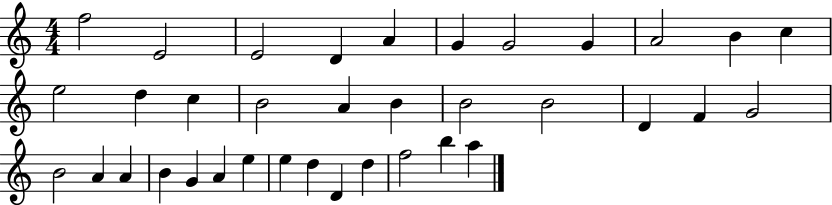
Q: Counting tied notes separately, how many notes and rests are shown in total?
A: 36